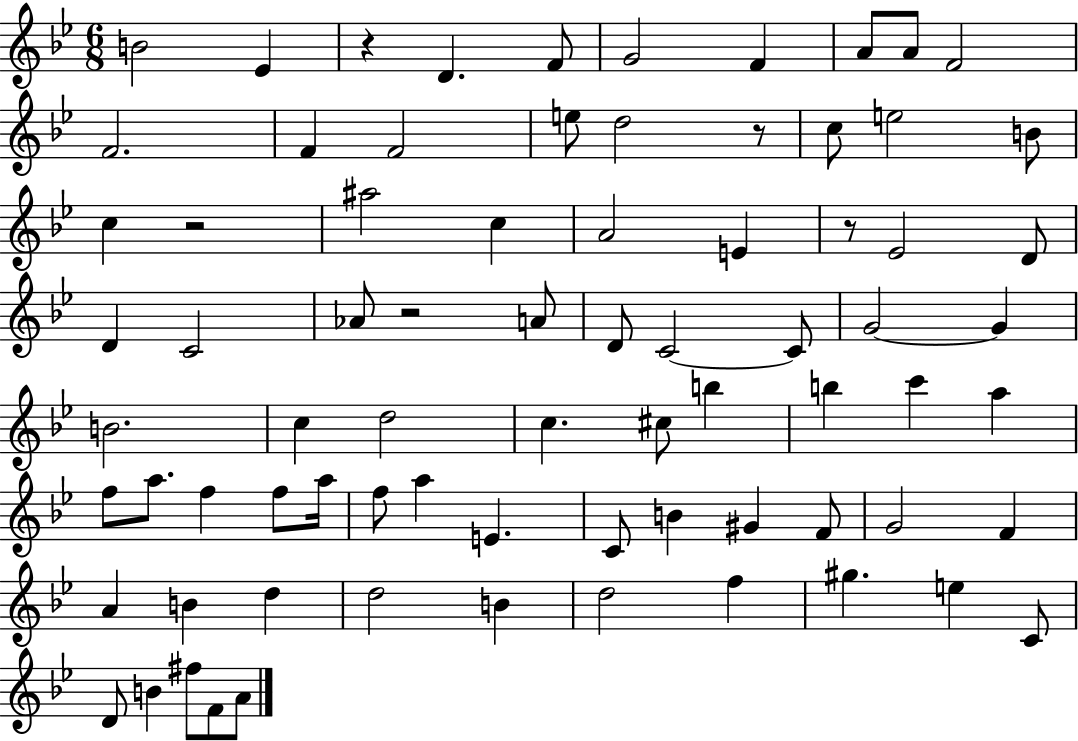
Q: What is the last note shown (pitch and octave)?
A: A4